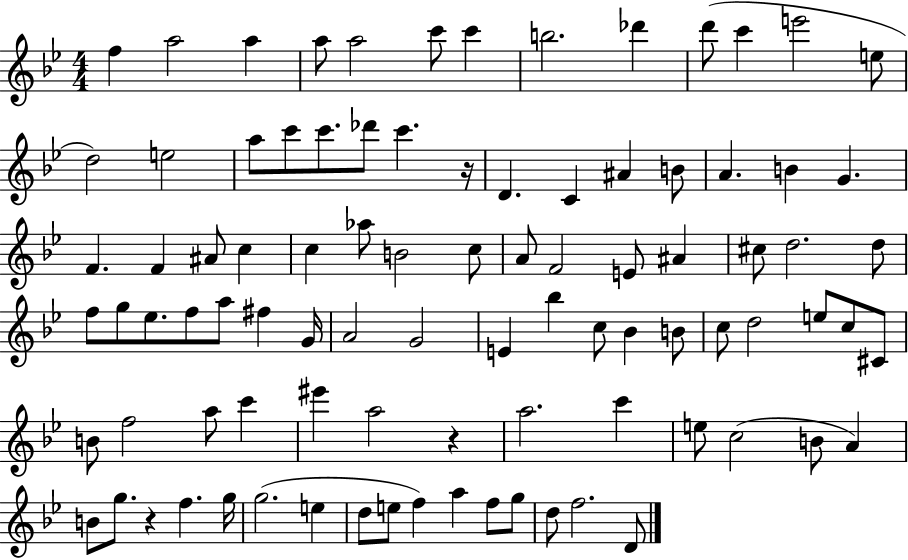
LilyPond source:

{
  \clef treble
  \numericTimeSignature
  \time 4/4
  \key bes \major
  f''4 a''2 a''4 | a''8 a''2 c'''8 c'''4 | b''2. des'''4 | d'''8( c'''4 e'''2 e''8 | \break d''2) e''2 | a''8 c'''8 c'''8. des'''8 c'''4. r16 | d'4. c'4 ais'4 b'8 | a'4. b'4 g'4. | \break f'4. f'4 ais'8 c''4 | c''4 aes''8 b'2 c''8 | a'8 f'2 e'8 ais'4 | cis''8 d''2. d''8 | \break f''8 g''8 ees''8. f''8 a''8 fis''4 g'16 | a'2 g'2 | e'4 bes''4 c''8 bes'4 b'8 | c''8 d''2 e''8 c''8 cis'8 | \break b'8 f''2 a''8 c'''4 | eis'''4 a''2 r4 | a''2. c'''4 | e''8 c''2( b'8 a'4) | \break b'8 g''8. r4 f''4. g''16 | g''2.( e''4 | d''8 e''8 f''4) a''4 f''8 g''8 | d''8 f''2. d'8 | \break \bar "|."
}